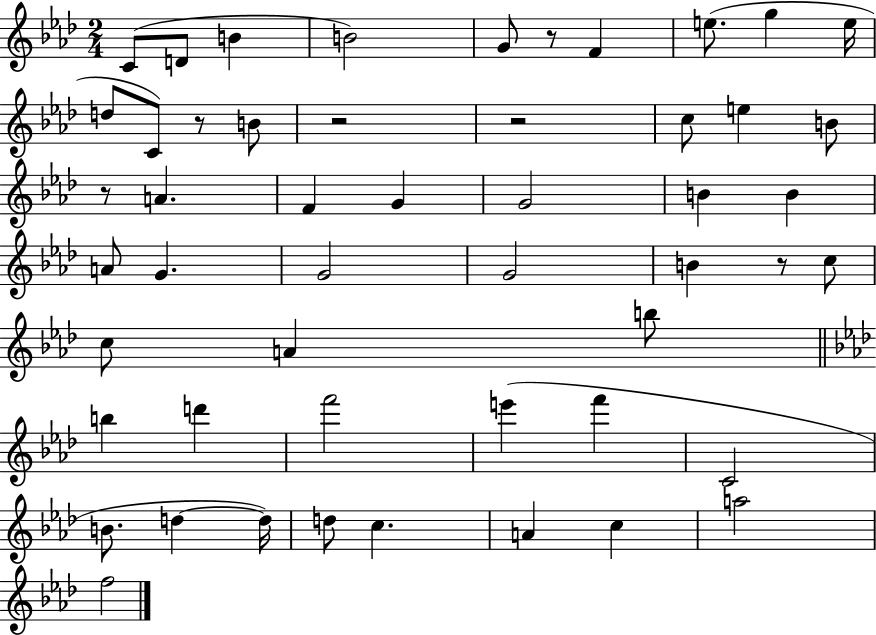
{
  \clef treble
  \numericTimeSignature
  \time 2/4
  \key aes \major
  c'8( d'8 b'4 | b'2) | g'8 r8 f'4 | e''8.( g''4 e''16 | \break d''8 c'8) r8 b'8 | r2 | r2 | c''8 e''4 b'8 | \break r8 a'4. | f'4 g'4 | g'2 | b'4 b'4 | \break a'8 g'4. | g'2 | g'2 | b'4 r8 c''8 | \break c''8 a'4 b''8 | \bar "||" \break \key aes \major b''4 d'''4 | f'''2 | e'''4( f'''4 | c'2 | \break b'8. d''4~ d''16) | d''8 c''4. | a'4 c''4 | a''2 | \break f''2 | \bar "|."
}